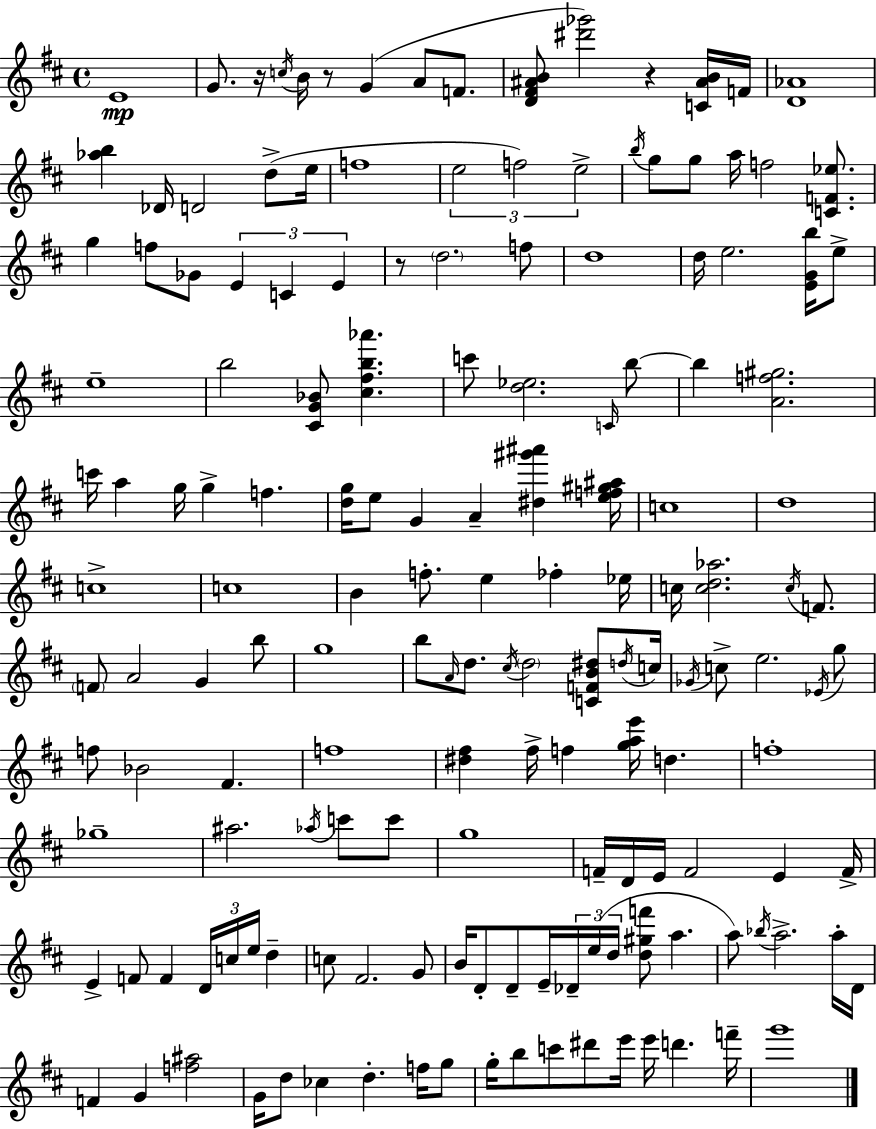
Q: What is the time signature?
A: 4/4